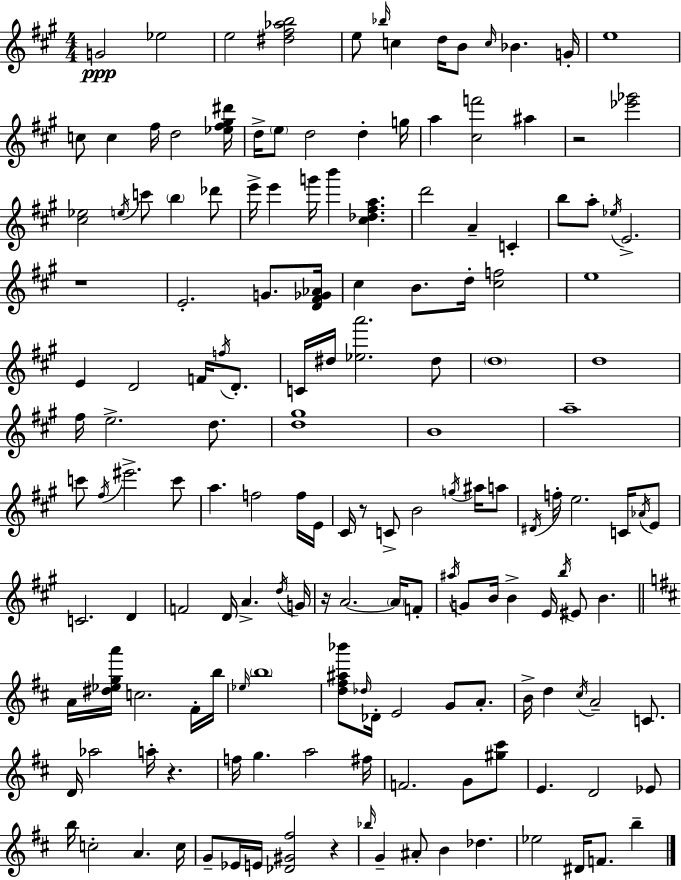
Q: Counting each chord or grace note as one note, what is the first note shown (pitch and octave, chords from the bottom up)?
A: G4